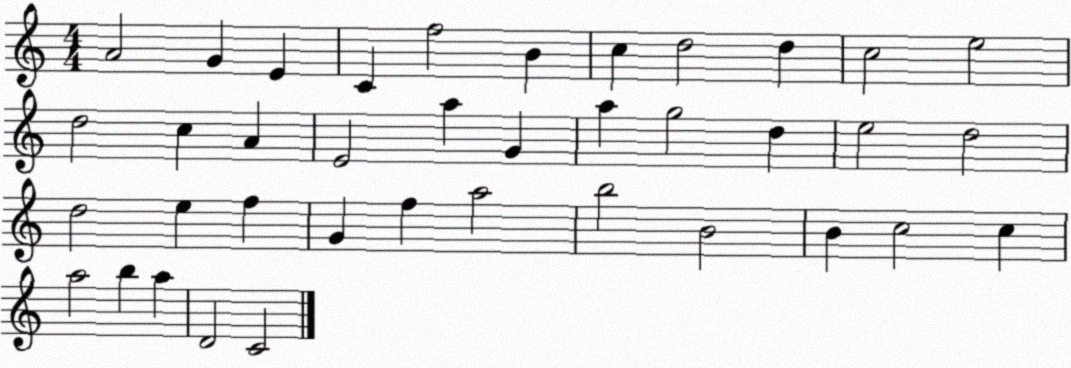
X:1
T:
M:4/4
L:1/8
K:C
A4 G2 E2 | C2 f4 B2 | c2 d4 d2 | c4 e4 |
d4 c2 A2 | E4 a2 G2 | a2 g4 d2 | e4 d4 |
d4 e2 f2 | G2 f2 a4 | b4 B4 | B2 c4 c2 |
a4 b2 a2 | D4 C4 |]